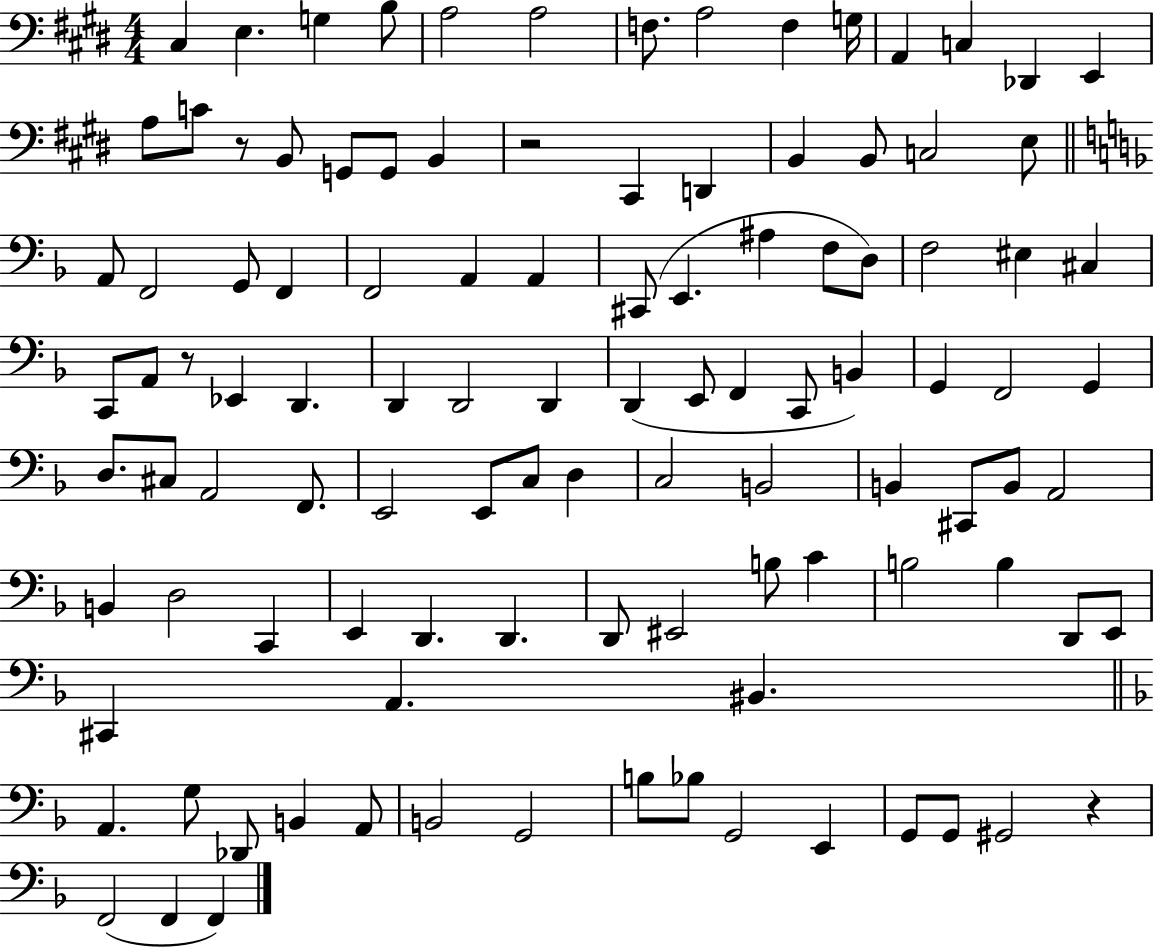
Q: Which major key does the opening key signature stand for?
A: E major